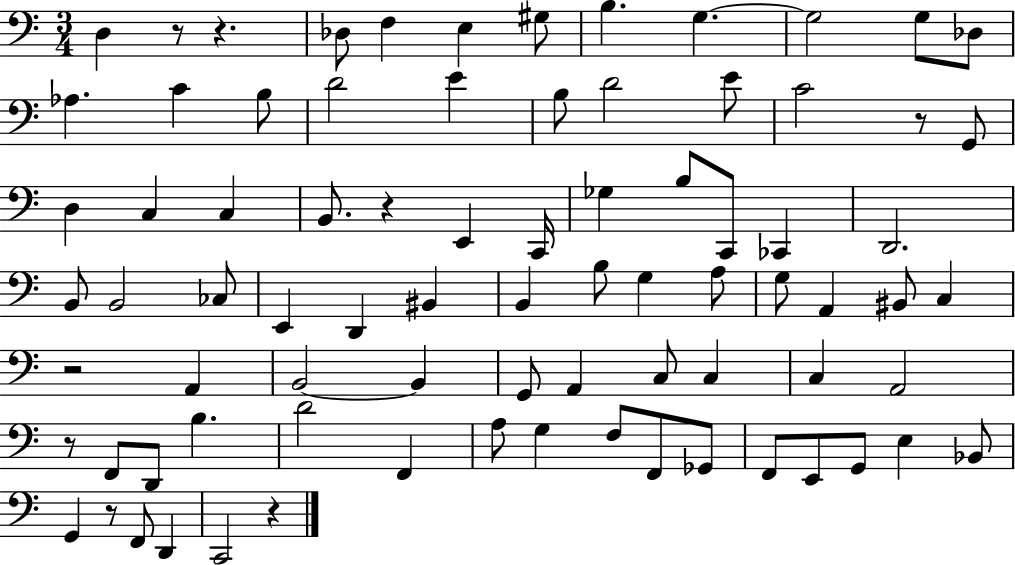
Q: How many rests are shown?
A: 8